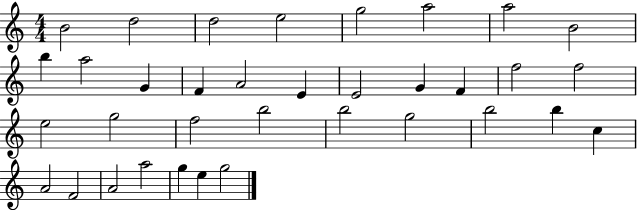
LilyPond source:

{
  \clef treble
  \numericTimeSignature
  \time 4/4
  \key c \major
  b'2 d''2 | d''2 e''2 | g''2 a''2 | a''2 b'2 | \break b''4 a''2 g'4 | f'4 a'2 e'4 | e'2 g'4 f'4 | f''2 f''2 | \break e''2 g''2 | f''2 b''2 | b''2 g''2 | b''2 b''4 c''4 | \break a'2 f'2 | a'2 a''2 | g''4 e''4 g''2 | \bar "|."
}